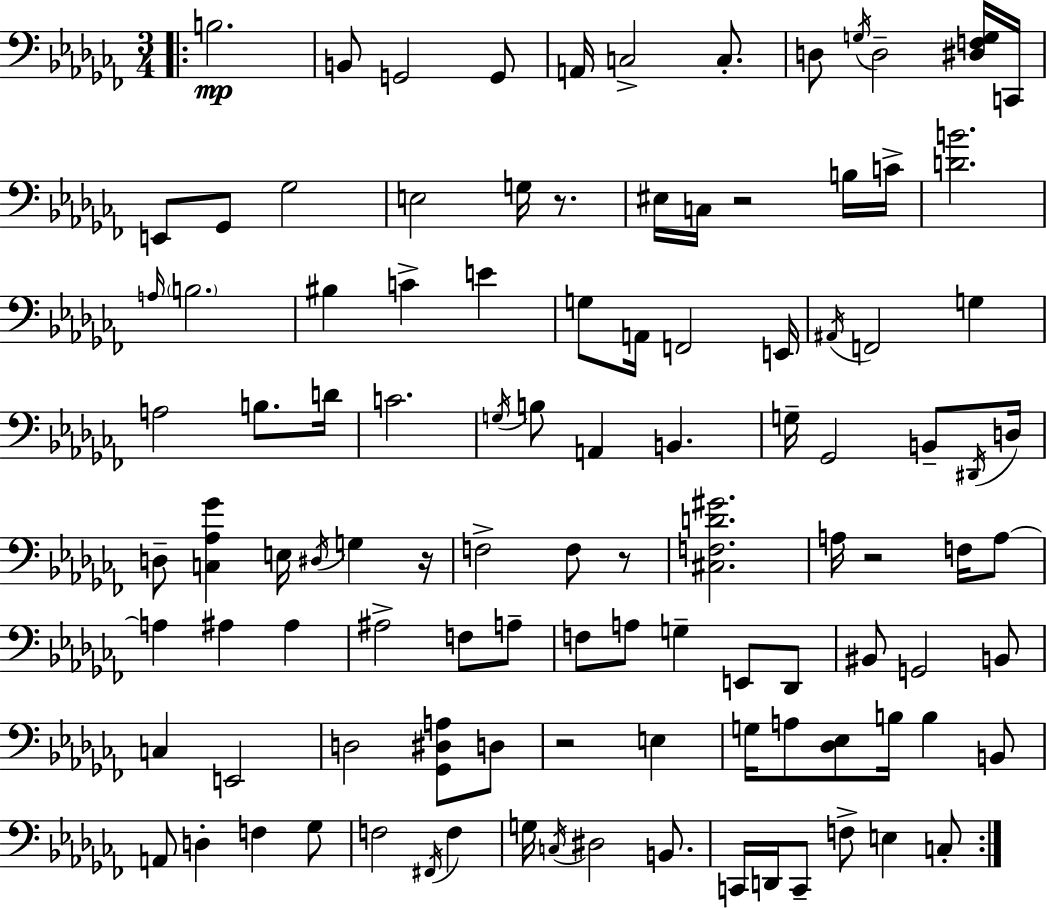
{
  \clef bass
  \numericTimeSignature
  \time 3/4
  \key aes \minor
  \repeat volta 2 { \bar ".|:" b2.\mp | b,8 g,2 g,8 | a,16 c2-> c8.-. | d8 \acciaccatura { g16 } d2-- <dis f g>16 c,16 | \break e,8 ges,8 ges2 | e2 g16 r8. | eis16 c16 r2 b16 c'16-> | <d' b'>2. | \break \grace { a16 } \parenthesize b2. | bis4 c'4-> e'4 | g8 a,16 f,2 e,16 | \acciaccatura { ais,16 } f,2 g4 | \break a2 b8. d'16 | c'2. | \acciaccatura { g16 } b8 a,4 b,4. | g16-- ges,2 b,8-- \acciaccatura { dis,16 } d16 | \break d8-- <c aes ges'>4 e16 \acciaccatura { dis16 } g4 r16 | f2-> f8 r8 | <cis f d' gis'>2. | a16 r2 f16 a8~ | \break a4 ais4 ais4 | ais2-> f8 a8-- | f8 a8 g4-- e,8 des,8 | bis,8 g,2 b,8 | \break c4 e,2 | d2 <ges, dis a>8 d8 | r2 e4 | g16 a8 <des ees>8 b16 b4 b,8 | \break a,8 d4-. f4 ges8 | f2 \acciaccatura { fis,16 } f4 | g16 \acciaccatura { c16 } dis2 b,8. | c,16 d,16 c,8-- f8-> e4 c8-. | \break }
}